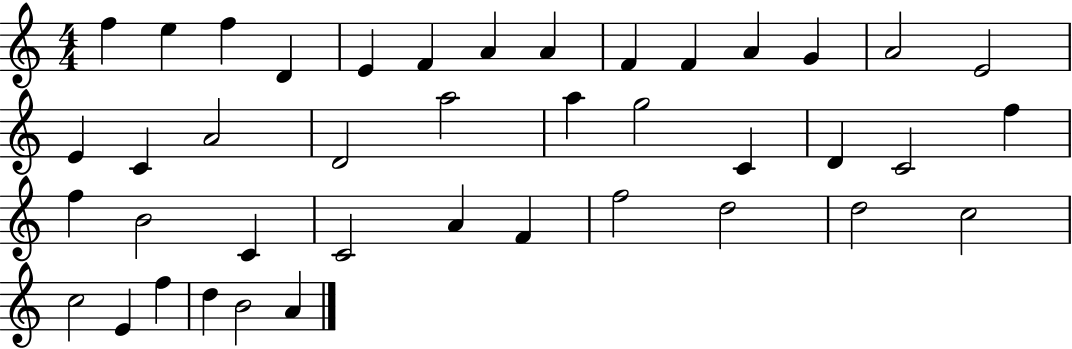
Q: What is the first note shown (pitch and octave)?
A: F5